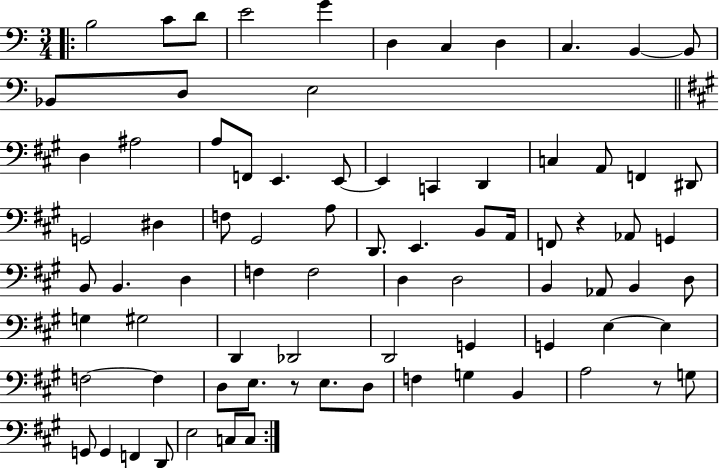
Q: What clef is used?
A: bass